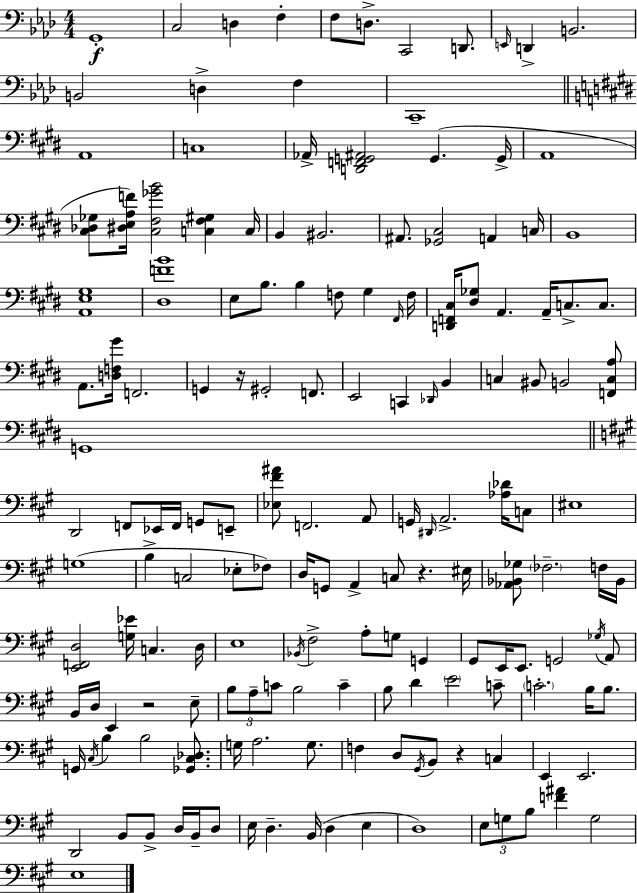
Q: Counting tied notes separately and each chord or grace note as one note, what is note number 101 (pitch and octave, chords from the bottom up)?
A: A3